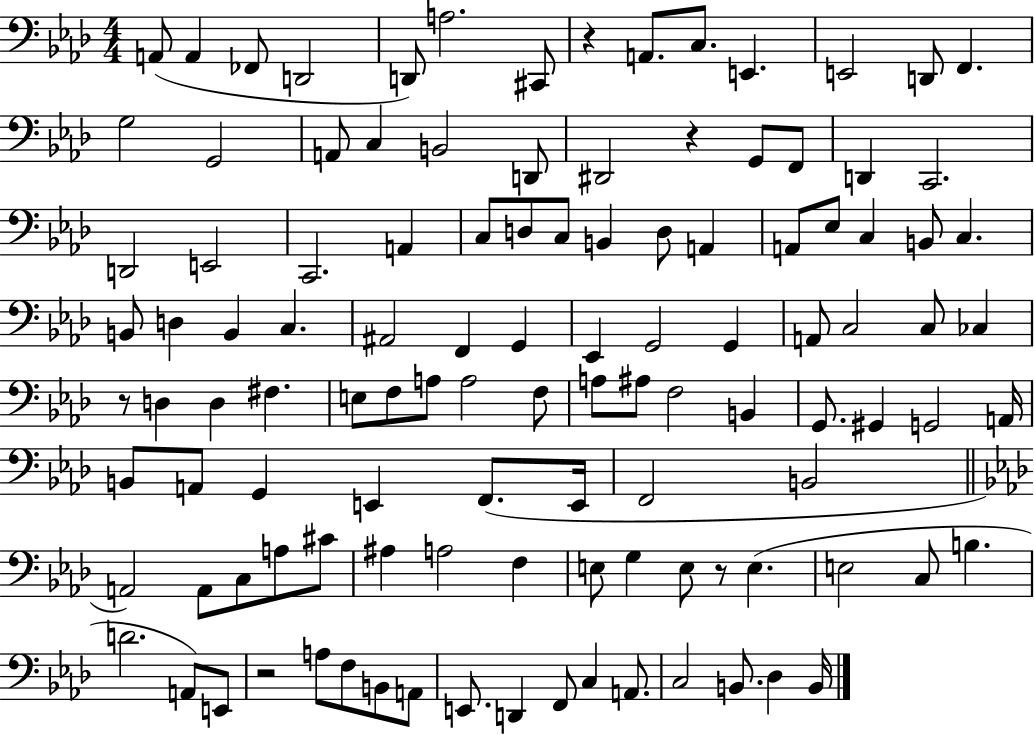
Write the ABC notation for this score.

X:1
T:
M:4/4
L:1/8
K:Ab clef=bass
(=A,, =A,,2 _F,, =D,,4 | =D,,) =A,6 ^C,, | z2 =A,,3/2 C,3/2 =E,,3 | =E,,4 =D,, F,,3 |
G,4 G,,4 | =A,, C,2 =B,,4 =D,, | ^D,,4 z2 G,, F,, | =D,,2 C,,6 |
=D,,4 =E,,4 | C,,6 =A,,2 | C, =D, C, =B,,2 =D, =A,,2 | =A,, E, C,2 =B,, C,3 |
=B,, =D,2 =B,,2 C,3 | ^A,,4 F,,2 G,,2 | E,,2 G,,4 G,,2 | =A,, C,4 C, _C,2 |
z =D,2 =D,2 ^F,3 | =E, F, =A, =A,4 F, | =A, ^A, F,4 =B,,2 | G,,3/2 ^G,,2 =G,,4 =A,,/2 |
=B,, =A,, G,,2 =E,,2 (F,,3/2 =E,,/2 | F,,4 =B,,4 ||
K:Ab clef=bass
=A,,4) =A,, C, =A, ^C | ^A,2 =A,4 F,2 | =E, G,2 =E, z (=E,3 | =E,4 C, =B,3 |
=D6 =A,,) =E,, | z4 =A, F, =B,, =A,, | =E,,3/2 =D,,2 F,, C,2 =A,,3/2 | C,4 =B,,3/2 D,2 =B,,/2 |]